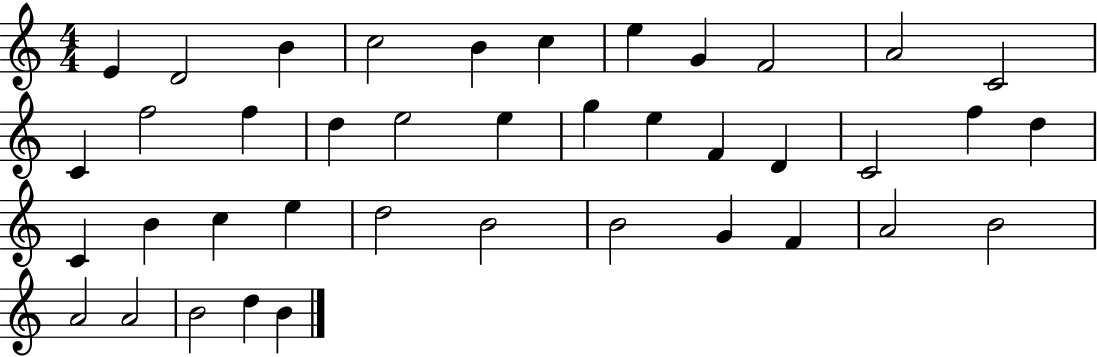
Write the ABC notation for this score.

X:1
T:
M:4/4
L:1/8
K:C
E2 D4 B2 | c4 B2 c2 | e2 G2 F4 | A4 C4 |
C2 f4 f2 | d2 e4 e2 | g2 e2 F2 D2 | C4 f2 d2 |
C2 B2 c2 e2 | d4 B4 | B4 G2 F2 | A4 B4 |
A4 A4 | B4 d2 B2 |]